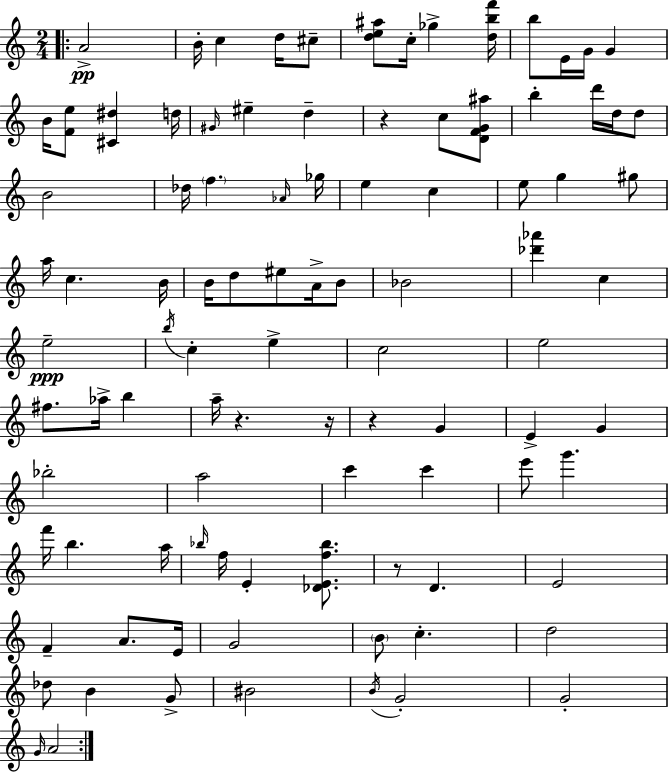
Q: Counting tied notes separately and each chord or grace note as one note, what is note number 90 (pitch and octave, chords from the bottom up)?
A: G4